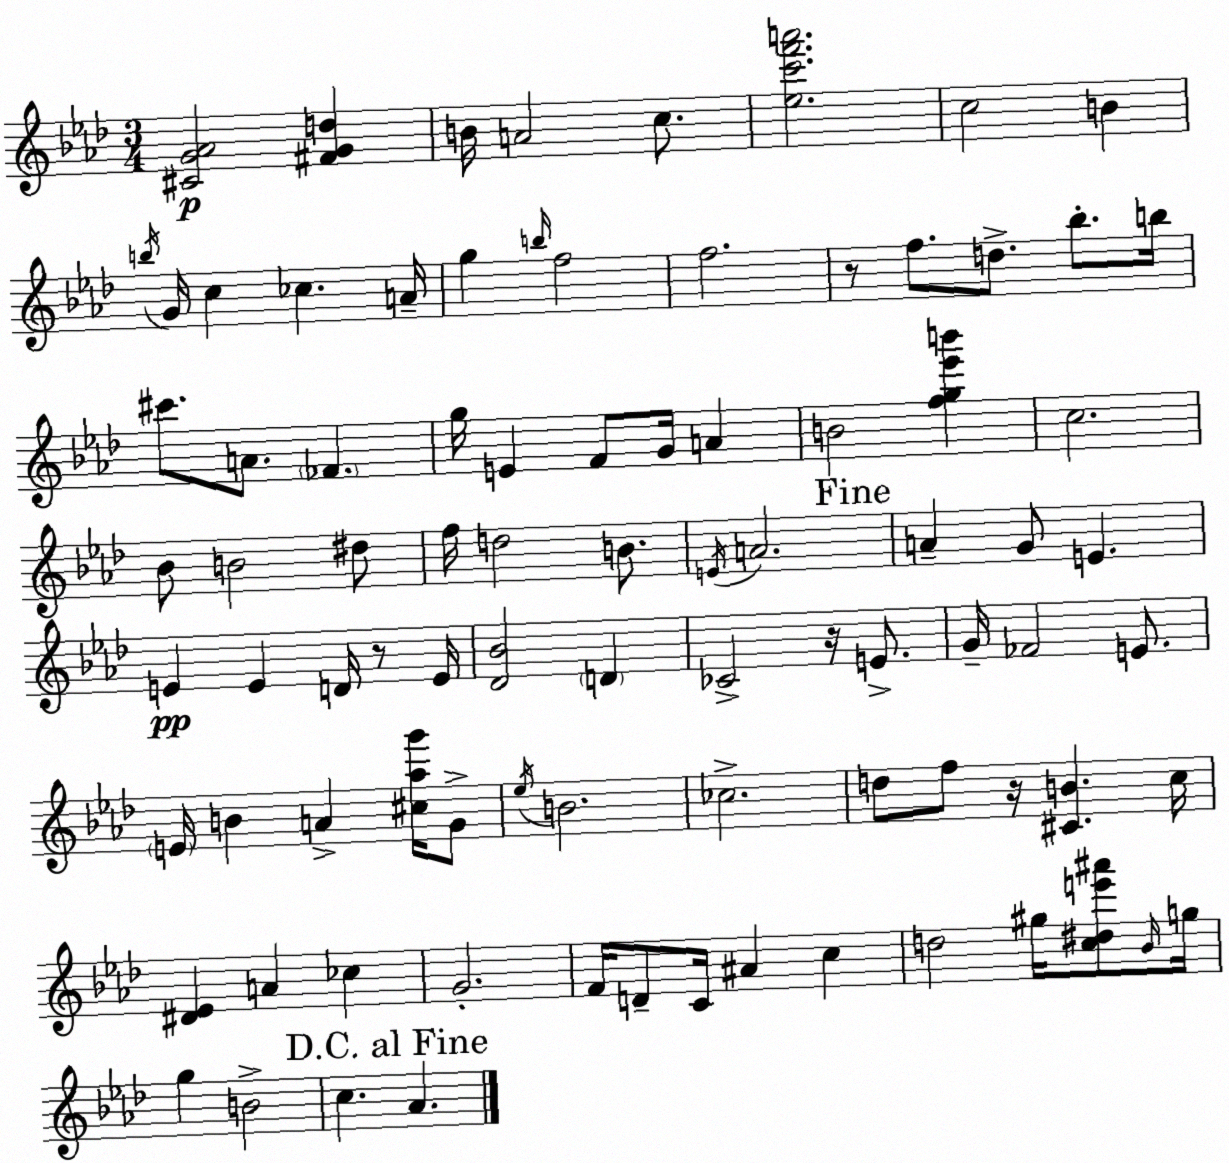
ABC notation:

X:1
T:
M:3/4
L:1/8
K:Ab
!p![^CGA]4 [^FG=d]2 | =B/2 =A4 c3/2 | [ec'f'=a']6 | c4 =B2 |
{/=b/2} G/2 c2 _c3 !tenuto!=A/2 | g2 {=b/2} f4 | f6 | z f3/2 !accent!=d3/2 .b3/2 =b/2 |
^c'3/2 =A3/2 _F3 | g/2 =E2 F G/2 =A2 | =B4 [fge'=b']2 | c6 |
B =B4 ^d | f/2 =d4 =B3/2 | {/=E/2} =A6 "^Fine"| !tenuto!=A2 G =E3 |
!pp!=E2 =E2 =D/2 z =E/2 | [DB]4 =D2 | !accent!_C4 z/2 !accent!=E3/2 | !tenuto!G/2 _F4 =E3/2 |
=E/2 =B2 !accent!=A2 [^c_ag']/2 !accent!G | {/e/2} =B6 | !accent!_c6 | =d f z/2 [^C=B]3 =c/2 |
[^DE]2 =A2 _c2 | .G6 | F/2 !tenuto!=D C/2 ^A2 c2 | =d4 ^g/2 [c^d=e'^a'] {B/2} =g/2 |
g2 !accent!=B4 | c3 A3 "^D.C. al Fine"|]